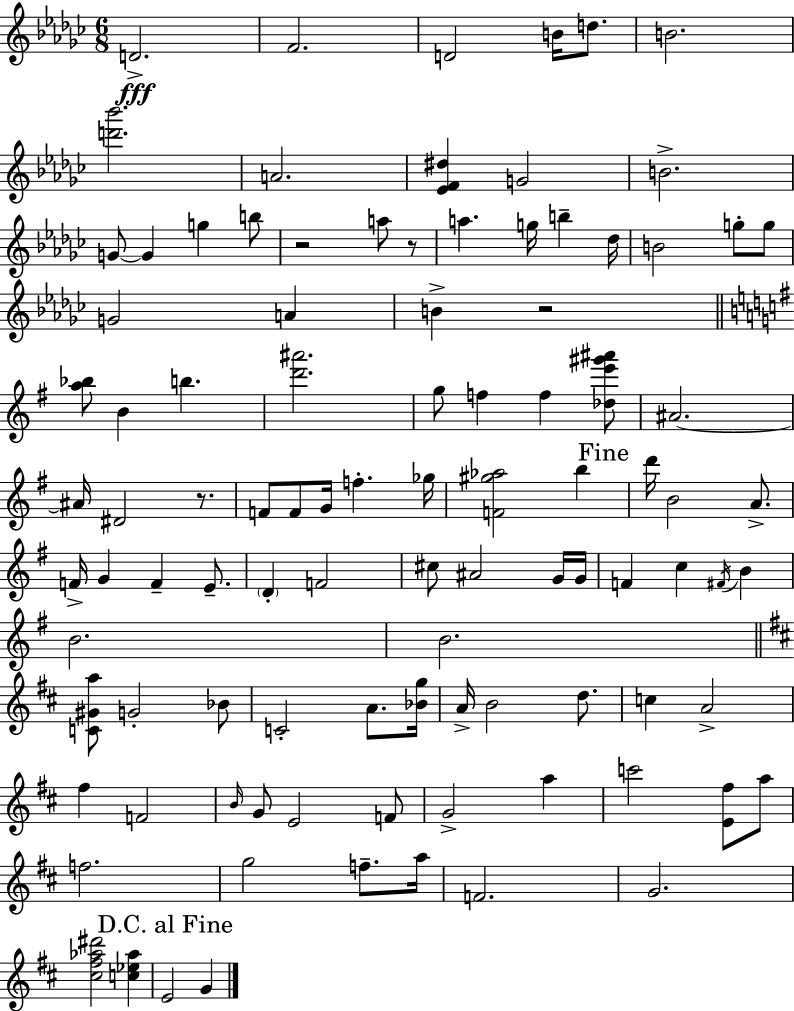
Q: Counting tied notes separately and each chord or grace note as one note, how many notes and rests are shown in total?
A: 99